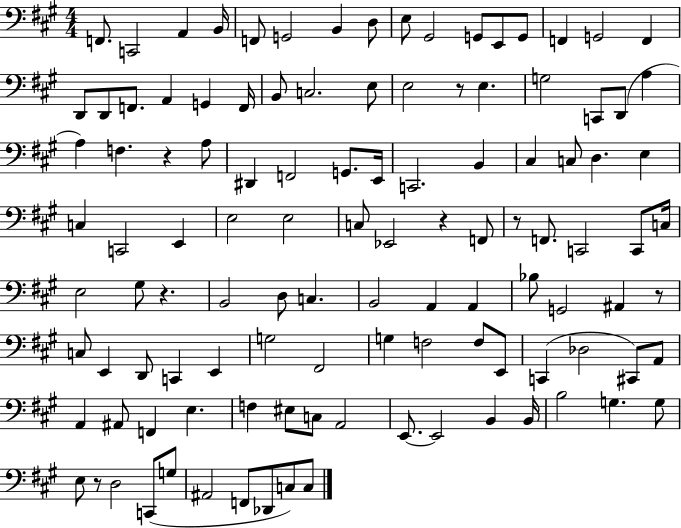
F2/e. C2/h A2/q B2/s F2/e G2/h B2/q D3/e E3/e G#2/h G2/e E2/e G2/e F2/q G2/h F2/q D2/e D2/e F2/e. A2/q G2/q F2/s B2/e C3/h. E3/e E3/h R/e E3/q. G3/h C2/e D2/e A3/q A3/q F3/q. R/q A3/e D#2/q F2/h G2/e. E2/s C2/h. B2/q C#3/q C3/e D3/q. E3/q C3/q C2/h E2/q E3/h E3/h C3/e Eb2/h R/q F2/e R/e F2/e. C2/h C2/e C3/s E3/h G#3/e R/q. B2/h D3/e C3/q. B2/h A2/q A2/q Bb3/e G2/h A#2/q R/e C3/e E2/q D2/e C2/q E2/q G3/h F#2/h G3/q F3/h F3/e E2/e C2/q Db3/h C#2/e A2/e A2/q A#2/e F2/q E3/q. F3/q E#3/e C3/e A2/h E2/e. E2/h B2/q B2/s B3/h G3/q. G3/e E3/e R/e D3/h C2/e G3/e A#2/h F2/e Db2/e C3/e C3/e